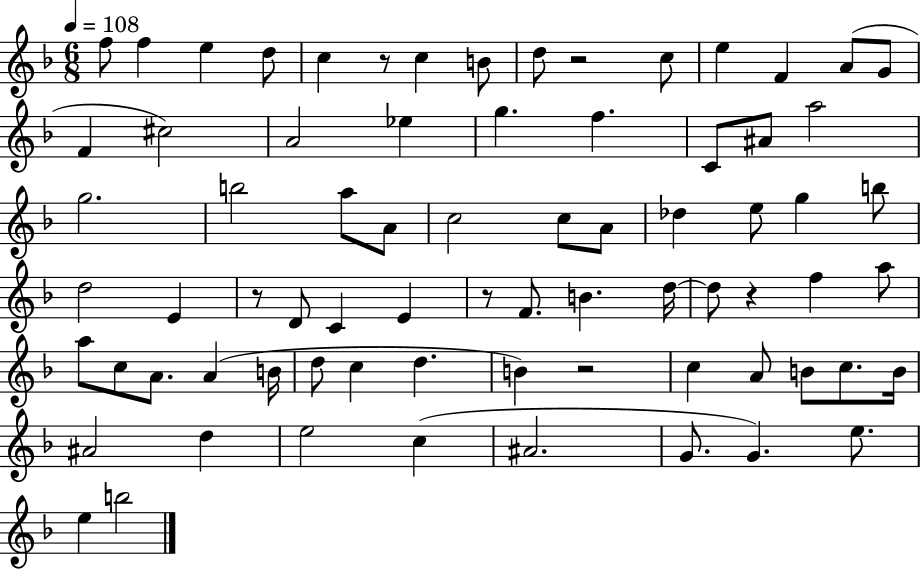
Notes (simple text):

F5/e F5/q E5/q D5/e C5/q R/e C5/q B4/e D5/e R/h C5/e E5/q F4/q A4/e G4/e F4/q C#5/h A4/h Eb5/q G5/q. F5/q. C4/e A#4/e A5/h G5/h. B5/h A5/e A4/e C5/h C5/e A4/e Db5/q E5/e G5/q B5/e D5/h E4/q R/e D4/e C4/q E4/q R/e F4/e. B4/q. D5/s D5/e R/q F5/q A5/e A5/e C5/e A4/e. A4/q B4/s D5/e C5/q D5/q. B4/q R/h C5/q A4/e B4/e C5/e. B4/s A#4/h D5/q E5/h C5/q A#4/h. G4/e. G4/q. E5/e. E5/q B5/h